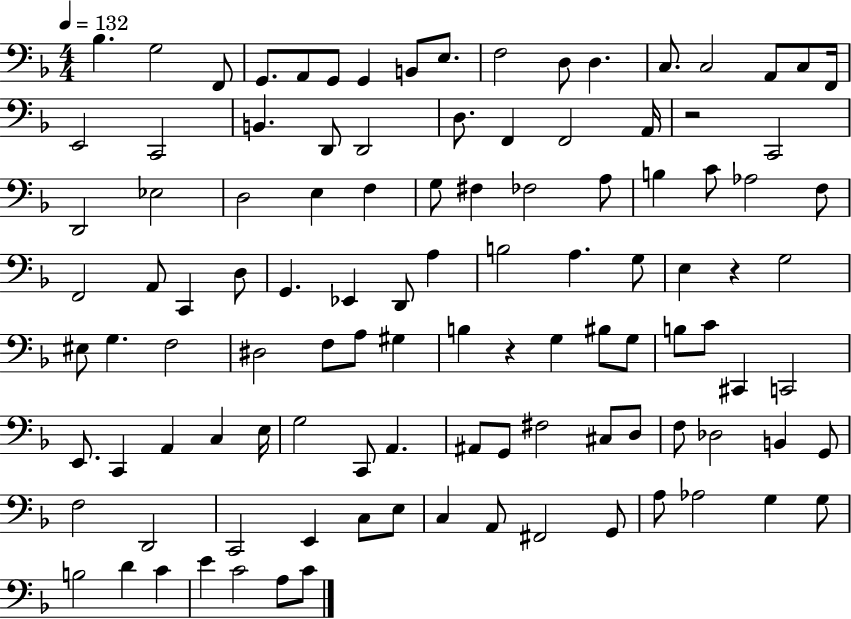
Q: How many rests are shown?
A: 3